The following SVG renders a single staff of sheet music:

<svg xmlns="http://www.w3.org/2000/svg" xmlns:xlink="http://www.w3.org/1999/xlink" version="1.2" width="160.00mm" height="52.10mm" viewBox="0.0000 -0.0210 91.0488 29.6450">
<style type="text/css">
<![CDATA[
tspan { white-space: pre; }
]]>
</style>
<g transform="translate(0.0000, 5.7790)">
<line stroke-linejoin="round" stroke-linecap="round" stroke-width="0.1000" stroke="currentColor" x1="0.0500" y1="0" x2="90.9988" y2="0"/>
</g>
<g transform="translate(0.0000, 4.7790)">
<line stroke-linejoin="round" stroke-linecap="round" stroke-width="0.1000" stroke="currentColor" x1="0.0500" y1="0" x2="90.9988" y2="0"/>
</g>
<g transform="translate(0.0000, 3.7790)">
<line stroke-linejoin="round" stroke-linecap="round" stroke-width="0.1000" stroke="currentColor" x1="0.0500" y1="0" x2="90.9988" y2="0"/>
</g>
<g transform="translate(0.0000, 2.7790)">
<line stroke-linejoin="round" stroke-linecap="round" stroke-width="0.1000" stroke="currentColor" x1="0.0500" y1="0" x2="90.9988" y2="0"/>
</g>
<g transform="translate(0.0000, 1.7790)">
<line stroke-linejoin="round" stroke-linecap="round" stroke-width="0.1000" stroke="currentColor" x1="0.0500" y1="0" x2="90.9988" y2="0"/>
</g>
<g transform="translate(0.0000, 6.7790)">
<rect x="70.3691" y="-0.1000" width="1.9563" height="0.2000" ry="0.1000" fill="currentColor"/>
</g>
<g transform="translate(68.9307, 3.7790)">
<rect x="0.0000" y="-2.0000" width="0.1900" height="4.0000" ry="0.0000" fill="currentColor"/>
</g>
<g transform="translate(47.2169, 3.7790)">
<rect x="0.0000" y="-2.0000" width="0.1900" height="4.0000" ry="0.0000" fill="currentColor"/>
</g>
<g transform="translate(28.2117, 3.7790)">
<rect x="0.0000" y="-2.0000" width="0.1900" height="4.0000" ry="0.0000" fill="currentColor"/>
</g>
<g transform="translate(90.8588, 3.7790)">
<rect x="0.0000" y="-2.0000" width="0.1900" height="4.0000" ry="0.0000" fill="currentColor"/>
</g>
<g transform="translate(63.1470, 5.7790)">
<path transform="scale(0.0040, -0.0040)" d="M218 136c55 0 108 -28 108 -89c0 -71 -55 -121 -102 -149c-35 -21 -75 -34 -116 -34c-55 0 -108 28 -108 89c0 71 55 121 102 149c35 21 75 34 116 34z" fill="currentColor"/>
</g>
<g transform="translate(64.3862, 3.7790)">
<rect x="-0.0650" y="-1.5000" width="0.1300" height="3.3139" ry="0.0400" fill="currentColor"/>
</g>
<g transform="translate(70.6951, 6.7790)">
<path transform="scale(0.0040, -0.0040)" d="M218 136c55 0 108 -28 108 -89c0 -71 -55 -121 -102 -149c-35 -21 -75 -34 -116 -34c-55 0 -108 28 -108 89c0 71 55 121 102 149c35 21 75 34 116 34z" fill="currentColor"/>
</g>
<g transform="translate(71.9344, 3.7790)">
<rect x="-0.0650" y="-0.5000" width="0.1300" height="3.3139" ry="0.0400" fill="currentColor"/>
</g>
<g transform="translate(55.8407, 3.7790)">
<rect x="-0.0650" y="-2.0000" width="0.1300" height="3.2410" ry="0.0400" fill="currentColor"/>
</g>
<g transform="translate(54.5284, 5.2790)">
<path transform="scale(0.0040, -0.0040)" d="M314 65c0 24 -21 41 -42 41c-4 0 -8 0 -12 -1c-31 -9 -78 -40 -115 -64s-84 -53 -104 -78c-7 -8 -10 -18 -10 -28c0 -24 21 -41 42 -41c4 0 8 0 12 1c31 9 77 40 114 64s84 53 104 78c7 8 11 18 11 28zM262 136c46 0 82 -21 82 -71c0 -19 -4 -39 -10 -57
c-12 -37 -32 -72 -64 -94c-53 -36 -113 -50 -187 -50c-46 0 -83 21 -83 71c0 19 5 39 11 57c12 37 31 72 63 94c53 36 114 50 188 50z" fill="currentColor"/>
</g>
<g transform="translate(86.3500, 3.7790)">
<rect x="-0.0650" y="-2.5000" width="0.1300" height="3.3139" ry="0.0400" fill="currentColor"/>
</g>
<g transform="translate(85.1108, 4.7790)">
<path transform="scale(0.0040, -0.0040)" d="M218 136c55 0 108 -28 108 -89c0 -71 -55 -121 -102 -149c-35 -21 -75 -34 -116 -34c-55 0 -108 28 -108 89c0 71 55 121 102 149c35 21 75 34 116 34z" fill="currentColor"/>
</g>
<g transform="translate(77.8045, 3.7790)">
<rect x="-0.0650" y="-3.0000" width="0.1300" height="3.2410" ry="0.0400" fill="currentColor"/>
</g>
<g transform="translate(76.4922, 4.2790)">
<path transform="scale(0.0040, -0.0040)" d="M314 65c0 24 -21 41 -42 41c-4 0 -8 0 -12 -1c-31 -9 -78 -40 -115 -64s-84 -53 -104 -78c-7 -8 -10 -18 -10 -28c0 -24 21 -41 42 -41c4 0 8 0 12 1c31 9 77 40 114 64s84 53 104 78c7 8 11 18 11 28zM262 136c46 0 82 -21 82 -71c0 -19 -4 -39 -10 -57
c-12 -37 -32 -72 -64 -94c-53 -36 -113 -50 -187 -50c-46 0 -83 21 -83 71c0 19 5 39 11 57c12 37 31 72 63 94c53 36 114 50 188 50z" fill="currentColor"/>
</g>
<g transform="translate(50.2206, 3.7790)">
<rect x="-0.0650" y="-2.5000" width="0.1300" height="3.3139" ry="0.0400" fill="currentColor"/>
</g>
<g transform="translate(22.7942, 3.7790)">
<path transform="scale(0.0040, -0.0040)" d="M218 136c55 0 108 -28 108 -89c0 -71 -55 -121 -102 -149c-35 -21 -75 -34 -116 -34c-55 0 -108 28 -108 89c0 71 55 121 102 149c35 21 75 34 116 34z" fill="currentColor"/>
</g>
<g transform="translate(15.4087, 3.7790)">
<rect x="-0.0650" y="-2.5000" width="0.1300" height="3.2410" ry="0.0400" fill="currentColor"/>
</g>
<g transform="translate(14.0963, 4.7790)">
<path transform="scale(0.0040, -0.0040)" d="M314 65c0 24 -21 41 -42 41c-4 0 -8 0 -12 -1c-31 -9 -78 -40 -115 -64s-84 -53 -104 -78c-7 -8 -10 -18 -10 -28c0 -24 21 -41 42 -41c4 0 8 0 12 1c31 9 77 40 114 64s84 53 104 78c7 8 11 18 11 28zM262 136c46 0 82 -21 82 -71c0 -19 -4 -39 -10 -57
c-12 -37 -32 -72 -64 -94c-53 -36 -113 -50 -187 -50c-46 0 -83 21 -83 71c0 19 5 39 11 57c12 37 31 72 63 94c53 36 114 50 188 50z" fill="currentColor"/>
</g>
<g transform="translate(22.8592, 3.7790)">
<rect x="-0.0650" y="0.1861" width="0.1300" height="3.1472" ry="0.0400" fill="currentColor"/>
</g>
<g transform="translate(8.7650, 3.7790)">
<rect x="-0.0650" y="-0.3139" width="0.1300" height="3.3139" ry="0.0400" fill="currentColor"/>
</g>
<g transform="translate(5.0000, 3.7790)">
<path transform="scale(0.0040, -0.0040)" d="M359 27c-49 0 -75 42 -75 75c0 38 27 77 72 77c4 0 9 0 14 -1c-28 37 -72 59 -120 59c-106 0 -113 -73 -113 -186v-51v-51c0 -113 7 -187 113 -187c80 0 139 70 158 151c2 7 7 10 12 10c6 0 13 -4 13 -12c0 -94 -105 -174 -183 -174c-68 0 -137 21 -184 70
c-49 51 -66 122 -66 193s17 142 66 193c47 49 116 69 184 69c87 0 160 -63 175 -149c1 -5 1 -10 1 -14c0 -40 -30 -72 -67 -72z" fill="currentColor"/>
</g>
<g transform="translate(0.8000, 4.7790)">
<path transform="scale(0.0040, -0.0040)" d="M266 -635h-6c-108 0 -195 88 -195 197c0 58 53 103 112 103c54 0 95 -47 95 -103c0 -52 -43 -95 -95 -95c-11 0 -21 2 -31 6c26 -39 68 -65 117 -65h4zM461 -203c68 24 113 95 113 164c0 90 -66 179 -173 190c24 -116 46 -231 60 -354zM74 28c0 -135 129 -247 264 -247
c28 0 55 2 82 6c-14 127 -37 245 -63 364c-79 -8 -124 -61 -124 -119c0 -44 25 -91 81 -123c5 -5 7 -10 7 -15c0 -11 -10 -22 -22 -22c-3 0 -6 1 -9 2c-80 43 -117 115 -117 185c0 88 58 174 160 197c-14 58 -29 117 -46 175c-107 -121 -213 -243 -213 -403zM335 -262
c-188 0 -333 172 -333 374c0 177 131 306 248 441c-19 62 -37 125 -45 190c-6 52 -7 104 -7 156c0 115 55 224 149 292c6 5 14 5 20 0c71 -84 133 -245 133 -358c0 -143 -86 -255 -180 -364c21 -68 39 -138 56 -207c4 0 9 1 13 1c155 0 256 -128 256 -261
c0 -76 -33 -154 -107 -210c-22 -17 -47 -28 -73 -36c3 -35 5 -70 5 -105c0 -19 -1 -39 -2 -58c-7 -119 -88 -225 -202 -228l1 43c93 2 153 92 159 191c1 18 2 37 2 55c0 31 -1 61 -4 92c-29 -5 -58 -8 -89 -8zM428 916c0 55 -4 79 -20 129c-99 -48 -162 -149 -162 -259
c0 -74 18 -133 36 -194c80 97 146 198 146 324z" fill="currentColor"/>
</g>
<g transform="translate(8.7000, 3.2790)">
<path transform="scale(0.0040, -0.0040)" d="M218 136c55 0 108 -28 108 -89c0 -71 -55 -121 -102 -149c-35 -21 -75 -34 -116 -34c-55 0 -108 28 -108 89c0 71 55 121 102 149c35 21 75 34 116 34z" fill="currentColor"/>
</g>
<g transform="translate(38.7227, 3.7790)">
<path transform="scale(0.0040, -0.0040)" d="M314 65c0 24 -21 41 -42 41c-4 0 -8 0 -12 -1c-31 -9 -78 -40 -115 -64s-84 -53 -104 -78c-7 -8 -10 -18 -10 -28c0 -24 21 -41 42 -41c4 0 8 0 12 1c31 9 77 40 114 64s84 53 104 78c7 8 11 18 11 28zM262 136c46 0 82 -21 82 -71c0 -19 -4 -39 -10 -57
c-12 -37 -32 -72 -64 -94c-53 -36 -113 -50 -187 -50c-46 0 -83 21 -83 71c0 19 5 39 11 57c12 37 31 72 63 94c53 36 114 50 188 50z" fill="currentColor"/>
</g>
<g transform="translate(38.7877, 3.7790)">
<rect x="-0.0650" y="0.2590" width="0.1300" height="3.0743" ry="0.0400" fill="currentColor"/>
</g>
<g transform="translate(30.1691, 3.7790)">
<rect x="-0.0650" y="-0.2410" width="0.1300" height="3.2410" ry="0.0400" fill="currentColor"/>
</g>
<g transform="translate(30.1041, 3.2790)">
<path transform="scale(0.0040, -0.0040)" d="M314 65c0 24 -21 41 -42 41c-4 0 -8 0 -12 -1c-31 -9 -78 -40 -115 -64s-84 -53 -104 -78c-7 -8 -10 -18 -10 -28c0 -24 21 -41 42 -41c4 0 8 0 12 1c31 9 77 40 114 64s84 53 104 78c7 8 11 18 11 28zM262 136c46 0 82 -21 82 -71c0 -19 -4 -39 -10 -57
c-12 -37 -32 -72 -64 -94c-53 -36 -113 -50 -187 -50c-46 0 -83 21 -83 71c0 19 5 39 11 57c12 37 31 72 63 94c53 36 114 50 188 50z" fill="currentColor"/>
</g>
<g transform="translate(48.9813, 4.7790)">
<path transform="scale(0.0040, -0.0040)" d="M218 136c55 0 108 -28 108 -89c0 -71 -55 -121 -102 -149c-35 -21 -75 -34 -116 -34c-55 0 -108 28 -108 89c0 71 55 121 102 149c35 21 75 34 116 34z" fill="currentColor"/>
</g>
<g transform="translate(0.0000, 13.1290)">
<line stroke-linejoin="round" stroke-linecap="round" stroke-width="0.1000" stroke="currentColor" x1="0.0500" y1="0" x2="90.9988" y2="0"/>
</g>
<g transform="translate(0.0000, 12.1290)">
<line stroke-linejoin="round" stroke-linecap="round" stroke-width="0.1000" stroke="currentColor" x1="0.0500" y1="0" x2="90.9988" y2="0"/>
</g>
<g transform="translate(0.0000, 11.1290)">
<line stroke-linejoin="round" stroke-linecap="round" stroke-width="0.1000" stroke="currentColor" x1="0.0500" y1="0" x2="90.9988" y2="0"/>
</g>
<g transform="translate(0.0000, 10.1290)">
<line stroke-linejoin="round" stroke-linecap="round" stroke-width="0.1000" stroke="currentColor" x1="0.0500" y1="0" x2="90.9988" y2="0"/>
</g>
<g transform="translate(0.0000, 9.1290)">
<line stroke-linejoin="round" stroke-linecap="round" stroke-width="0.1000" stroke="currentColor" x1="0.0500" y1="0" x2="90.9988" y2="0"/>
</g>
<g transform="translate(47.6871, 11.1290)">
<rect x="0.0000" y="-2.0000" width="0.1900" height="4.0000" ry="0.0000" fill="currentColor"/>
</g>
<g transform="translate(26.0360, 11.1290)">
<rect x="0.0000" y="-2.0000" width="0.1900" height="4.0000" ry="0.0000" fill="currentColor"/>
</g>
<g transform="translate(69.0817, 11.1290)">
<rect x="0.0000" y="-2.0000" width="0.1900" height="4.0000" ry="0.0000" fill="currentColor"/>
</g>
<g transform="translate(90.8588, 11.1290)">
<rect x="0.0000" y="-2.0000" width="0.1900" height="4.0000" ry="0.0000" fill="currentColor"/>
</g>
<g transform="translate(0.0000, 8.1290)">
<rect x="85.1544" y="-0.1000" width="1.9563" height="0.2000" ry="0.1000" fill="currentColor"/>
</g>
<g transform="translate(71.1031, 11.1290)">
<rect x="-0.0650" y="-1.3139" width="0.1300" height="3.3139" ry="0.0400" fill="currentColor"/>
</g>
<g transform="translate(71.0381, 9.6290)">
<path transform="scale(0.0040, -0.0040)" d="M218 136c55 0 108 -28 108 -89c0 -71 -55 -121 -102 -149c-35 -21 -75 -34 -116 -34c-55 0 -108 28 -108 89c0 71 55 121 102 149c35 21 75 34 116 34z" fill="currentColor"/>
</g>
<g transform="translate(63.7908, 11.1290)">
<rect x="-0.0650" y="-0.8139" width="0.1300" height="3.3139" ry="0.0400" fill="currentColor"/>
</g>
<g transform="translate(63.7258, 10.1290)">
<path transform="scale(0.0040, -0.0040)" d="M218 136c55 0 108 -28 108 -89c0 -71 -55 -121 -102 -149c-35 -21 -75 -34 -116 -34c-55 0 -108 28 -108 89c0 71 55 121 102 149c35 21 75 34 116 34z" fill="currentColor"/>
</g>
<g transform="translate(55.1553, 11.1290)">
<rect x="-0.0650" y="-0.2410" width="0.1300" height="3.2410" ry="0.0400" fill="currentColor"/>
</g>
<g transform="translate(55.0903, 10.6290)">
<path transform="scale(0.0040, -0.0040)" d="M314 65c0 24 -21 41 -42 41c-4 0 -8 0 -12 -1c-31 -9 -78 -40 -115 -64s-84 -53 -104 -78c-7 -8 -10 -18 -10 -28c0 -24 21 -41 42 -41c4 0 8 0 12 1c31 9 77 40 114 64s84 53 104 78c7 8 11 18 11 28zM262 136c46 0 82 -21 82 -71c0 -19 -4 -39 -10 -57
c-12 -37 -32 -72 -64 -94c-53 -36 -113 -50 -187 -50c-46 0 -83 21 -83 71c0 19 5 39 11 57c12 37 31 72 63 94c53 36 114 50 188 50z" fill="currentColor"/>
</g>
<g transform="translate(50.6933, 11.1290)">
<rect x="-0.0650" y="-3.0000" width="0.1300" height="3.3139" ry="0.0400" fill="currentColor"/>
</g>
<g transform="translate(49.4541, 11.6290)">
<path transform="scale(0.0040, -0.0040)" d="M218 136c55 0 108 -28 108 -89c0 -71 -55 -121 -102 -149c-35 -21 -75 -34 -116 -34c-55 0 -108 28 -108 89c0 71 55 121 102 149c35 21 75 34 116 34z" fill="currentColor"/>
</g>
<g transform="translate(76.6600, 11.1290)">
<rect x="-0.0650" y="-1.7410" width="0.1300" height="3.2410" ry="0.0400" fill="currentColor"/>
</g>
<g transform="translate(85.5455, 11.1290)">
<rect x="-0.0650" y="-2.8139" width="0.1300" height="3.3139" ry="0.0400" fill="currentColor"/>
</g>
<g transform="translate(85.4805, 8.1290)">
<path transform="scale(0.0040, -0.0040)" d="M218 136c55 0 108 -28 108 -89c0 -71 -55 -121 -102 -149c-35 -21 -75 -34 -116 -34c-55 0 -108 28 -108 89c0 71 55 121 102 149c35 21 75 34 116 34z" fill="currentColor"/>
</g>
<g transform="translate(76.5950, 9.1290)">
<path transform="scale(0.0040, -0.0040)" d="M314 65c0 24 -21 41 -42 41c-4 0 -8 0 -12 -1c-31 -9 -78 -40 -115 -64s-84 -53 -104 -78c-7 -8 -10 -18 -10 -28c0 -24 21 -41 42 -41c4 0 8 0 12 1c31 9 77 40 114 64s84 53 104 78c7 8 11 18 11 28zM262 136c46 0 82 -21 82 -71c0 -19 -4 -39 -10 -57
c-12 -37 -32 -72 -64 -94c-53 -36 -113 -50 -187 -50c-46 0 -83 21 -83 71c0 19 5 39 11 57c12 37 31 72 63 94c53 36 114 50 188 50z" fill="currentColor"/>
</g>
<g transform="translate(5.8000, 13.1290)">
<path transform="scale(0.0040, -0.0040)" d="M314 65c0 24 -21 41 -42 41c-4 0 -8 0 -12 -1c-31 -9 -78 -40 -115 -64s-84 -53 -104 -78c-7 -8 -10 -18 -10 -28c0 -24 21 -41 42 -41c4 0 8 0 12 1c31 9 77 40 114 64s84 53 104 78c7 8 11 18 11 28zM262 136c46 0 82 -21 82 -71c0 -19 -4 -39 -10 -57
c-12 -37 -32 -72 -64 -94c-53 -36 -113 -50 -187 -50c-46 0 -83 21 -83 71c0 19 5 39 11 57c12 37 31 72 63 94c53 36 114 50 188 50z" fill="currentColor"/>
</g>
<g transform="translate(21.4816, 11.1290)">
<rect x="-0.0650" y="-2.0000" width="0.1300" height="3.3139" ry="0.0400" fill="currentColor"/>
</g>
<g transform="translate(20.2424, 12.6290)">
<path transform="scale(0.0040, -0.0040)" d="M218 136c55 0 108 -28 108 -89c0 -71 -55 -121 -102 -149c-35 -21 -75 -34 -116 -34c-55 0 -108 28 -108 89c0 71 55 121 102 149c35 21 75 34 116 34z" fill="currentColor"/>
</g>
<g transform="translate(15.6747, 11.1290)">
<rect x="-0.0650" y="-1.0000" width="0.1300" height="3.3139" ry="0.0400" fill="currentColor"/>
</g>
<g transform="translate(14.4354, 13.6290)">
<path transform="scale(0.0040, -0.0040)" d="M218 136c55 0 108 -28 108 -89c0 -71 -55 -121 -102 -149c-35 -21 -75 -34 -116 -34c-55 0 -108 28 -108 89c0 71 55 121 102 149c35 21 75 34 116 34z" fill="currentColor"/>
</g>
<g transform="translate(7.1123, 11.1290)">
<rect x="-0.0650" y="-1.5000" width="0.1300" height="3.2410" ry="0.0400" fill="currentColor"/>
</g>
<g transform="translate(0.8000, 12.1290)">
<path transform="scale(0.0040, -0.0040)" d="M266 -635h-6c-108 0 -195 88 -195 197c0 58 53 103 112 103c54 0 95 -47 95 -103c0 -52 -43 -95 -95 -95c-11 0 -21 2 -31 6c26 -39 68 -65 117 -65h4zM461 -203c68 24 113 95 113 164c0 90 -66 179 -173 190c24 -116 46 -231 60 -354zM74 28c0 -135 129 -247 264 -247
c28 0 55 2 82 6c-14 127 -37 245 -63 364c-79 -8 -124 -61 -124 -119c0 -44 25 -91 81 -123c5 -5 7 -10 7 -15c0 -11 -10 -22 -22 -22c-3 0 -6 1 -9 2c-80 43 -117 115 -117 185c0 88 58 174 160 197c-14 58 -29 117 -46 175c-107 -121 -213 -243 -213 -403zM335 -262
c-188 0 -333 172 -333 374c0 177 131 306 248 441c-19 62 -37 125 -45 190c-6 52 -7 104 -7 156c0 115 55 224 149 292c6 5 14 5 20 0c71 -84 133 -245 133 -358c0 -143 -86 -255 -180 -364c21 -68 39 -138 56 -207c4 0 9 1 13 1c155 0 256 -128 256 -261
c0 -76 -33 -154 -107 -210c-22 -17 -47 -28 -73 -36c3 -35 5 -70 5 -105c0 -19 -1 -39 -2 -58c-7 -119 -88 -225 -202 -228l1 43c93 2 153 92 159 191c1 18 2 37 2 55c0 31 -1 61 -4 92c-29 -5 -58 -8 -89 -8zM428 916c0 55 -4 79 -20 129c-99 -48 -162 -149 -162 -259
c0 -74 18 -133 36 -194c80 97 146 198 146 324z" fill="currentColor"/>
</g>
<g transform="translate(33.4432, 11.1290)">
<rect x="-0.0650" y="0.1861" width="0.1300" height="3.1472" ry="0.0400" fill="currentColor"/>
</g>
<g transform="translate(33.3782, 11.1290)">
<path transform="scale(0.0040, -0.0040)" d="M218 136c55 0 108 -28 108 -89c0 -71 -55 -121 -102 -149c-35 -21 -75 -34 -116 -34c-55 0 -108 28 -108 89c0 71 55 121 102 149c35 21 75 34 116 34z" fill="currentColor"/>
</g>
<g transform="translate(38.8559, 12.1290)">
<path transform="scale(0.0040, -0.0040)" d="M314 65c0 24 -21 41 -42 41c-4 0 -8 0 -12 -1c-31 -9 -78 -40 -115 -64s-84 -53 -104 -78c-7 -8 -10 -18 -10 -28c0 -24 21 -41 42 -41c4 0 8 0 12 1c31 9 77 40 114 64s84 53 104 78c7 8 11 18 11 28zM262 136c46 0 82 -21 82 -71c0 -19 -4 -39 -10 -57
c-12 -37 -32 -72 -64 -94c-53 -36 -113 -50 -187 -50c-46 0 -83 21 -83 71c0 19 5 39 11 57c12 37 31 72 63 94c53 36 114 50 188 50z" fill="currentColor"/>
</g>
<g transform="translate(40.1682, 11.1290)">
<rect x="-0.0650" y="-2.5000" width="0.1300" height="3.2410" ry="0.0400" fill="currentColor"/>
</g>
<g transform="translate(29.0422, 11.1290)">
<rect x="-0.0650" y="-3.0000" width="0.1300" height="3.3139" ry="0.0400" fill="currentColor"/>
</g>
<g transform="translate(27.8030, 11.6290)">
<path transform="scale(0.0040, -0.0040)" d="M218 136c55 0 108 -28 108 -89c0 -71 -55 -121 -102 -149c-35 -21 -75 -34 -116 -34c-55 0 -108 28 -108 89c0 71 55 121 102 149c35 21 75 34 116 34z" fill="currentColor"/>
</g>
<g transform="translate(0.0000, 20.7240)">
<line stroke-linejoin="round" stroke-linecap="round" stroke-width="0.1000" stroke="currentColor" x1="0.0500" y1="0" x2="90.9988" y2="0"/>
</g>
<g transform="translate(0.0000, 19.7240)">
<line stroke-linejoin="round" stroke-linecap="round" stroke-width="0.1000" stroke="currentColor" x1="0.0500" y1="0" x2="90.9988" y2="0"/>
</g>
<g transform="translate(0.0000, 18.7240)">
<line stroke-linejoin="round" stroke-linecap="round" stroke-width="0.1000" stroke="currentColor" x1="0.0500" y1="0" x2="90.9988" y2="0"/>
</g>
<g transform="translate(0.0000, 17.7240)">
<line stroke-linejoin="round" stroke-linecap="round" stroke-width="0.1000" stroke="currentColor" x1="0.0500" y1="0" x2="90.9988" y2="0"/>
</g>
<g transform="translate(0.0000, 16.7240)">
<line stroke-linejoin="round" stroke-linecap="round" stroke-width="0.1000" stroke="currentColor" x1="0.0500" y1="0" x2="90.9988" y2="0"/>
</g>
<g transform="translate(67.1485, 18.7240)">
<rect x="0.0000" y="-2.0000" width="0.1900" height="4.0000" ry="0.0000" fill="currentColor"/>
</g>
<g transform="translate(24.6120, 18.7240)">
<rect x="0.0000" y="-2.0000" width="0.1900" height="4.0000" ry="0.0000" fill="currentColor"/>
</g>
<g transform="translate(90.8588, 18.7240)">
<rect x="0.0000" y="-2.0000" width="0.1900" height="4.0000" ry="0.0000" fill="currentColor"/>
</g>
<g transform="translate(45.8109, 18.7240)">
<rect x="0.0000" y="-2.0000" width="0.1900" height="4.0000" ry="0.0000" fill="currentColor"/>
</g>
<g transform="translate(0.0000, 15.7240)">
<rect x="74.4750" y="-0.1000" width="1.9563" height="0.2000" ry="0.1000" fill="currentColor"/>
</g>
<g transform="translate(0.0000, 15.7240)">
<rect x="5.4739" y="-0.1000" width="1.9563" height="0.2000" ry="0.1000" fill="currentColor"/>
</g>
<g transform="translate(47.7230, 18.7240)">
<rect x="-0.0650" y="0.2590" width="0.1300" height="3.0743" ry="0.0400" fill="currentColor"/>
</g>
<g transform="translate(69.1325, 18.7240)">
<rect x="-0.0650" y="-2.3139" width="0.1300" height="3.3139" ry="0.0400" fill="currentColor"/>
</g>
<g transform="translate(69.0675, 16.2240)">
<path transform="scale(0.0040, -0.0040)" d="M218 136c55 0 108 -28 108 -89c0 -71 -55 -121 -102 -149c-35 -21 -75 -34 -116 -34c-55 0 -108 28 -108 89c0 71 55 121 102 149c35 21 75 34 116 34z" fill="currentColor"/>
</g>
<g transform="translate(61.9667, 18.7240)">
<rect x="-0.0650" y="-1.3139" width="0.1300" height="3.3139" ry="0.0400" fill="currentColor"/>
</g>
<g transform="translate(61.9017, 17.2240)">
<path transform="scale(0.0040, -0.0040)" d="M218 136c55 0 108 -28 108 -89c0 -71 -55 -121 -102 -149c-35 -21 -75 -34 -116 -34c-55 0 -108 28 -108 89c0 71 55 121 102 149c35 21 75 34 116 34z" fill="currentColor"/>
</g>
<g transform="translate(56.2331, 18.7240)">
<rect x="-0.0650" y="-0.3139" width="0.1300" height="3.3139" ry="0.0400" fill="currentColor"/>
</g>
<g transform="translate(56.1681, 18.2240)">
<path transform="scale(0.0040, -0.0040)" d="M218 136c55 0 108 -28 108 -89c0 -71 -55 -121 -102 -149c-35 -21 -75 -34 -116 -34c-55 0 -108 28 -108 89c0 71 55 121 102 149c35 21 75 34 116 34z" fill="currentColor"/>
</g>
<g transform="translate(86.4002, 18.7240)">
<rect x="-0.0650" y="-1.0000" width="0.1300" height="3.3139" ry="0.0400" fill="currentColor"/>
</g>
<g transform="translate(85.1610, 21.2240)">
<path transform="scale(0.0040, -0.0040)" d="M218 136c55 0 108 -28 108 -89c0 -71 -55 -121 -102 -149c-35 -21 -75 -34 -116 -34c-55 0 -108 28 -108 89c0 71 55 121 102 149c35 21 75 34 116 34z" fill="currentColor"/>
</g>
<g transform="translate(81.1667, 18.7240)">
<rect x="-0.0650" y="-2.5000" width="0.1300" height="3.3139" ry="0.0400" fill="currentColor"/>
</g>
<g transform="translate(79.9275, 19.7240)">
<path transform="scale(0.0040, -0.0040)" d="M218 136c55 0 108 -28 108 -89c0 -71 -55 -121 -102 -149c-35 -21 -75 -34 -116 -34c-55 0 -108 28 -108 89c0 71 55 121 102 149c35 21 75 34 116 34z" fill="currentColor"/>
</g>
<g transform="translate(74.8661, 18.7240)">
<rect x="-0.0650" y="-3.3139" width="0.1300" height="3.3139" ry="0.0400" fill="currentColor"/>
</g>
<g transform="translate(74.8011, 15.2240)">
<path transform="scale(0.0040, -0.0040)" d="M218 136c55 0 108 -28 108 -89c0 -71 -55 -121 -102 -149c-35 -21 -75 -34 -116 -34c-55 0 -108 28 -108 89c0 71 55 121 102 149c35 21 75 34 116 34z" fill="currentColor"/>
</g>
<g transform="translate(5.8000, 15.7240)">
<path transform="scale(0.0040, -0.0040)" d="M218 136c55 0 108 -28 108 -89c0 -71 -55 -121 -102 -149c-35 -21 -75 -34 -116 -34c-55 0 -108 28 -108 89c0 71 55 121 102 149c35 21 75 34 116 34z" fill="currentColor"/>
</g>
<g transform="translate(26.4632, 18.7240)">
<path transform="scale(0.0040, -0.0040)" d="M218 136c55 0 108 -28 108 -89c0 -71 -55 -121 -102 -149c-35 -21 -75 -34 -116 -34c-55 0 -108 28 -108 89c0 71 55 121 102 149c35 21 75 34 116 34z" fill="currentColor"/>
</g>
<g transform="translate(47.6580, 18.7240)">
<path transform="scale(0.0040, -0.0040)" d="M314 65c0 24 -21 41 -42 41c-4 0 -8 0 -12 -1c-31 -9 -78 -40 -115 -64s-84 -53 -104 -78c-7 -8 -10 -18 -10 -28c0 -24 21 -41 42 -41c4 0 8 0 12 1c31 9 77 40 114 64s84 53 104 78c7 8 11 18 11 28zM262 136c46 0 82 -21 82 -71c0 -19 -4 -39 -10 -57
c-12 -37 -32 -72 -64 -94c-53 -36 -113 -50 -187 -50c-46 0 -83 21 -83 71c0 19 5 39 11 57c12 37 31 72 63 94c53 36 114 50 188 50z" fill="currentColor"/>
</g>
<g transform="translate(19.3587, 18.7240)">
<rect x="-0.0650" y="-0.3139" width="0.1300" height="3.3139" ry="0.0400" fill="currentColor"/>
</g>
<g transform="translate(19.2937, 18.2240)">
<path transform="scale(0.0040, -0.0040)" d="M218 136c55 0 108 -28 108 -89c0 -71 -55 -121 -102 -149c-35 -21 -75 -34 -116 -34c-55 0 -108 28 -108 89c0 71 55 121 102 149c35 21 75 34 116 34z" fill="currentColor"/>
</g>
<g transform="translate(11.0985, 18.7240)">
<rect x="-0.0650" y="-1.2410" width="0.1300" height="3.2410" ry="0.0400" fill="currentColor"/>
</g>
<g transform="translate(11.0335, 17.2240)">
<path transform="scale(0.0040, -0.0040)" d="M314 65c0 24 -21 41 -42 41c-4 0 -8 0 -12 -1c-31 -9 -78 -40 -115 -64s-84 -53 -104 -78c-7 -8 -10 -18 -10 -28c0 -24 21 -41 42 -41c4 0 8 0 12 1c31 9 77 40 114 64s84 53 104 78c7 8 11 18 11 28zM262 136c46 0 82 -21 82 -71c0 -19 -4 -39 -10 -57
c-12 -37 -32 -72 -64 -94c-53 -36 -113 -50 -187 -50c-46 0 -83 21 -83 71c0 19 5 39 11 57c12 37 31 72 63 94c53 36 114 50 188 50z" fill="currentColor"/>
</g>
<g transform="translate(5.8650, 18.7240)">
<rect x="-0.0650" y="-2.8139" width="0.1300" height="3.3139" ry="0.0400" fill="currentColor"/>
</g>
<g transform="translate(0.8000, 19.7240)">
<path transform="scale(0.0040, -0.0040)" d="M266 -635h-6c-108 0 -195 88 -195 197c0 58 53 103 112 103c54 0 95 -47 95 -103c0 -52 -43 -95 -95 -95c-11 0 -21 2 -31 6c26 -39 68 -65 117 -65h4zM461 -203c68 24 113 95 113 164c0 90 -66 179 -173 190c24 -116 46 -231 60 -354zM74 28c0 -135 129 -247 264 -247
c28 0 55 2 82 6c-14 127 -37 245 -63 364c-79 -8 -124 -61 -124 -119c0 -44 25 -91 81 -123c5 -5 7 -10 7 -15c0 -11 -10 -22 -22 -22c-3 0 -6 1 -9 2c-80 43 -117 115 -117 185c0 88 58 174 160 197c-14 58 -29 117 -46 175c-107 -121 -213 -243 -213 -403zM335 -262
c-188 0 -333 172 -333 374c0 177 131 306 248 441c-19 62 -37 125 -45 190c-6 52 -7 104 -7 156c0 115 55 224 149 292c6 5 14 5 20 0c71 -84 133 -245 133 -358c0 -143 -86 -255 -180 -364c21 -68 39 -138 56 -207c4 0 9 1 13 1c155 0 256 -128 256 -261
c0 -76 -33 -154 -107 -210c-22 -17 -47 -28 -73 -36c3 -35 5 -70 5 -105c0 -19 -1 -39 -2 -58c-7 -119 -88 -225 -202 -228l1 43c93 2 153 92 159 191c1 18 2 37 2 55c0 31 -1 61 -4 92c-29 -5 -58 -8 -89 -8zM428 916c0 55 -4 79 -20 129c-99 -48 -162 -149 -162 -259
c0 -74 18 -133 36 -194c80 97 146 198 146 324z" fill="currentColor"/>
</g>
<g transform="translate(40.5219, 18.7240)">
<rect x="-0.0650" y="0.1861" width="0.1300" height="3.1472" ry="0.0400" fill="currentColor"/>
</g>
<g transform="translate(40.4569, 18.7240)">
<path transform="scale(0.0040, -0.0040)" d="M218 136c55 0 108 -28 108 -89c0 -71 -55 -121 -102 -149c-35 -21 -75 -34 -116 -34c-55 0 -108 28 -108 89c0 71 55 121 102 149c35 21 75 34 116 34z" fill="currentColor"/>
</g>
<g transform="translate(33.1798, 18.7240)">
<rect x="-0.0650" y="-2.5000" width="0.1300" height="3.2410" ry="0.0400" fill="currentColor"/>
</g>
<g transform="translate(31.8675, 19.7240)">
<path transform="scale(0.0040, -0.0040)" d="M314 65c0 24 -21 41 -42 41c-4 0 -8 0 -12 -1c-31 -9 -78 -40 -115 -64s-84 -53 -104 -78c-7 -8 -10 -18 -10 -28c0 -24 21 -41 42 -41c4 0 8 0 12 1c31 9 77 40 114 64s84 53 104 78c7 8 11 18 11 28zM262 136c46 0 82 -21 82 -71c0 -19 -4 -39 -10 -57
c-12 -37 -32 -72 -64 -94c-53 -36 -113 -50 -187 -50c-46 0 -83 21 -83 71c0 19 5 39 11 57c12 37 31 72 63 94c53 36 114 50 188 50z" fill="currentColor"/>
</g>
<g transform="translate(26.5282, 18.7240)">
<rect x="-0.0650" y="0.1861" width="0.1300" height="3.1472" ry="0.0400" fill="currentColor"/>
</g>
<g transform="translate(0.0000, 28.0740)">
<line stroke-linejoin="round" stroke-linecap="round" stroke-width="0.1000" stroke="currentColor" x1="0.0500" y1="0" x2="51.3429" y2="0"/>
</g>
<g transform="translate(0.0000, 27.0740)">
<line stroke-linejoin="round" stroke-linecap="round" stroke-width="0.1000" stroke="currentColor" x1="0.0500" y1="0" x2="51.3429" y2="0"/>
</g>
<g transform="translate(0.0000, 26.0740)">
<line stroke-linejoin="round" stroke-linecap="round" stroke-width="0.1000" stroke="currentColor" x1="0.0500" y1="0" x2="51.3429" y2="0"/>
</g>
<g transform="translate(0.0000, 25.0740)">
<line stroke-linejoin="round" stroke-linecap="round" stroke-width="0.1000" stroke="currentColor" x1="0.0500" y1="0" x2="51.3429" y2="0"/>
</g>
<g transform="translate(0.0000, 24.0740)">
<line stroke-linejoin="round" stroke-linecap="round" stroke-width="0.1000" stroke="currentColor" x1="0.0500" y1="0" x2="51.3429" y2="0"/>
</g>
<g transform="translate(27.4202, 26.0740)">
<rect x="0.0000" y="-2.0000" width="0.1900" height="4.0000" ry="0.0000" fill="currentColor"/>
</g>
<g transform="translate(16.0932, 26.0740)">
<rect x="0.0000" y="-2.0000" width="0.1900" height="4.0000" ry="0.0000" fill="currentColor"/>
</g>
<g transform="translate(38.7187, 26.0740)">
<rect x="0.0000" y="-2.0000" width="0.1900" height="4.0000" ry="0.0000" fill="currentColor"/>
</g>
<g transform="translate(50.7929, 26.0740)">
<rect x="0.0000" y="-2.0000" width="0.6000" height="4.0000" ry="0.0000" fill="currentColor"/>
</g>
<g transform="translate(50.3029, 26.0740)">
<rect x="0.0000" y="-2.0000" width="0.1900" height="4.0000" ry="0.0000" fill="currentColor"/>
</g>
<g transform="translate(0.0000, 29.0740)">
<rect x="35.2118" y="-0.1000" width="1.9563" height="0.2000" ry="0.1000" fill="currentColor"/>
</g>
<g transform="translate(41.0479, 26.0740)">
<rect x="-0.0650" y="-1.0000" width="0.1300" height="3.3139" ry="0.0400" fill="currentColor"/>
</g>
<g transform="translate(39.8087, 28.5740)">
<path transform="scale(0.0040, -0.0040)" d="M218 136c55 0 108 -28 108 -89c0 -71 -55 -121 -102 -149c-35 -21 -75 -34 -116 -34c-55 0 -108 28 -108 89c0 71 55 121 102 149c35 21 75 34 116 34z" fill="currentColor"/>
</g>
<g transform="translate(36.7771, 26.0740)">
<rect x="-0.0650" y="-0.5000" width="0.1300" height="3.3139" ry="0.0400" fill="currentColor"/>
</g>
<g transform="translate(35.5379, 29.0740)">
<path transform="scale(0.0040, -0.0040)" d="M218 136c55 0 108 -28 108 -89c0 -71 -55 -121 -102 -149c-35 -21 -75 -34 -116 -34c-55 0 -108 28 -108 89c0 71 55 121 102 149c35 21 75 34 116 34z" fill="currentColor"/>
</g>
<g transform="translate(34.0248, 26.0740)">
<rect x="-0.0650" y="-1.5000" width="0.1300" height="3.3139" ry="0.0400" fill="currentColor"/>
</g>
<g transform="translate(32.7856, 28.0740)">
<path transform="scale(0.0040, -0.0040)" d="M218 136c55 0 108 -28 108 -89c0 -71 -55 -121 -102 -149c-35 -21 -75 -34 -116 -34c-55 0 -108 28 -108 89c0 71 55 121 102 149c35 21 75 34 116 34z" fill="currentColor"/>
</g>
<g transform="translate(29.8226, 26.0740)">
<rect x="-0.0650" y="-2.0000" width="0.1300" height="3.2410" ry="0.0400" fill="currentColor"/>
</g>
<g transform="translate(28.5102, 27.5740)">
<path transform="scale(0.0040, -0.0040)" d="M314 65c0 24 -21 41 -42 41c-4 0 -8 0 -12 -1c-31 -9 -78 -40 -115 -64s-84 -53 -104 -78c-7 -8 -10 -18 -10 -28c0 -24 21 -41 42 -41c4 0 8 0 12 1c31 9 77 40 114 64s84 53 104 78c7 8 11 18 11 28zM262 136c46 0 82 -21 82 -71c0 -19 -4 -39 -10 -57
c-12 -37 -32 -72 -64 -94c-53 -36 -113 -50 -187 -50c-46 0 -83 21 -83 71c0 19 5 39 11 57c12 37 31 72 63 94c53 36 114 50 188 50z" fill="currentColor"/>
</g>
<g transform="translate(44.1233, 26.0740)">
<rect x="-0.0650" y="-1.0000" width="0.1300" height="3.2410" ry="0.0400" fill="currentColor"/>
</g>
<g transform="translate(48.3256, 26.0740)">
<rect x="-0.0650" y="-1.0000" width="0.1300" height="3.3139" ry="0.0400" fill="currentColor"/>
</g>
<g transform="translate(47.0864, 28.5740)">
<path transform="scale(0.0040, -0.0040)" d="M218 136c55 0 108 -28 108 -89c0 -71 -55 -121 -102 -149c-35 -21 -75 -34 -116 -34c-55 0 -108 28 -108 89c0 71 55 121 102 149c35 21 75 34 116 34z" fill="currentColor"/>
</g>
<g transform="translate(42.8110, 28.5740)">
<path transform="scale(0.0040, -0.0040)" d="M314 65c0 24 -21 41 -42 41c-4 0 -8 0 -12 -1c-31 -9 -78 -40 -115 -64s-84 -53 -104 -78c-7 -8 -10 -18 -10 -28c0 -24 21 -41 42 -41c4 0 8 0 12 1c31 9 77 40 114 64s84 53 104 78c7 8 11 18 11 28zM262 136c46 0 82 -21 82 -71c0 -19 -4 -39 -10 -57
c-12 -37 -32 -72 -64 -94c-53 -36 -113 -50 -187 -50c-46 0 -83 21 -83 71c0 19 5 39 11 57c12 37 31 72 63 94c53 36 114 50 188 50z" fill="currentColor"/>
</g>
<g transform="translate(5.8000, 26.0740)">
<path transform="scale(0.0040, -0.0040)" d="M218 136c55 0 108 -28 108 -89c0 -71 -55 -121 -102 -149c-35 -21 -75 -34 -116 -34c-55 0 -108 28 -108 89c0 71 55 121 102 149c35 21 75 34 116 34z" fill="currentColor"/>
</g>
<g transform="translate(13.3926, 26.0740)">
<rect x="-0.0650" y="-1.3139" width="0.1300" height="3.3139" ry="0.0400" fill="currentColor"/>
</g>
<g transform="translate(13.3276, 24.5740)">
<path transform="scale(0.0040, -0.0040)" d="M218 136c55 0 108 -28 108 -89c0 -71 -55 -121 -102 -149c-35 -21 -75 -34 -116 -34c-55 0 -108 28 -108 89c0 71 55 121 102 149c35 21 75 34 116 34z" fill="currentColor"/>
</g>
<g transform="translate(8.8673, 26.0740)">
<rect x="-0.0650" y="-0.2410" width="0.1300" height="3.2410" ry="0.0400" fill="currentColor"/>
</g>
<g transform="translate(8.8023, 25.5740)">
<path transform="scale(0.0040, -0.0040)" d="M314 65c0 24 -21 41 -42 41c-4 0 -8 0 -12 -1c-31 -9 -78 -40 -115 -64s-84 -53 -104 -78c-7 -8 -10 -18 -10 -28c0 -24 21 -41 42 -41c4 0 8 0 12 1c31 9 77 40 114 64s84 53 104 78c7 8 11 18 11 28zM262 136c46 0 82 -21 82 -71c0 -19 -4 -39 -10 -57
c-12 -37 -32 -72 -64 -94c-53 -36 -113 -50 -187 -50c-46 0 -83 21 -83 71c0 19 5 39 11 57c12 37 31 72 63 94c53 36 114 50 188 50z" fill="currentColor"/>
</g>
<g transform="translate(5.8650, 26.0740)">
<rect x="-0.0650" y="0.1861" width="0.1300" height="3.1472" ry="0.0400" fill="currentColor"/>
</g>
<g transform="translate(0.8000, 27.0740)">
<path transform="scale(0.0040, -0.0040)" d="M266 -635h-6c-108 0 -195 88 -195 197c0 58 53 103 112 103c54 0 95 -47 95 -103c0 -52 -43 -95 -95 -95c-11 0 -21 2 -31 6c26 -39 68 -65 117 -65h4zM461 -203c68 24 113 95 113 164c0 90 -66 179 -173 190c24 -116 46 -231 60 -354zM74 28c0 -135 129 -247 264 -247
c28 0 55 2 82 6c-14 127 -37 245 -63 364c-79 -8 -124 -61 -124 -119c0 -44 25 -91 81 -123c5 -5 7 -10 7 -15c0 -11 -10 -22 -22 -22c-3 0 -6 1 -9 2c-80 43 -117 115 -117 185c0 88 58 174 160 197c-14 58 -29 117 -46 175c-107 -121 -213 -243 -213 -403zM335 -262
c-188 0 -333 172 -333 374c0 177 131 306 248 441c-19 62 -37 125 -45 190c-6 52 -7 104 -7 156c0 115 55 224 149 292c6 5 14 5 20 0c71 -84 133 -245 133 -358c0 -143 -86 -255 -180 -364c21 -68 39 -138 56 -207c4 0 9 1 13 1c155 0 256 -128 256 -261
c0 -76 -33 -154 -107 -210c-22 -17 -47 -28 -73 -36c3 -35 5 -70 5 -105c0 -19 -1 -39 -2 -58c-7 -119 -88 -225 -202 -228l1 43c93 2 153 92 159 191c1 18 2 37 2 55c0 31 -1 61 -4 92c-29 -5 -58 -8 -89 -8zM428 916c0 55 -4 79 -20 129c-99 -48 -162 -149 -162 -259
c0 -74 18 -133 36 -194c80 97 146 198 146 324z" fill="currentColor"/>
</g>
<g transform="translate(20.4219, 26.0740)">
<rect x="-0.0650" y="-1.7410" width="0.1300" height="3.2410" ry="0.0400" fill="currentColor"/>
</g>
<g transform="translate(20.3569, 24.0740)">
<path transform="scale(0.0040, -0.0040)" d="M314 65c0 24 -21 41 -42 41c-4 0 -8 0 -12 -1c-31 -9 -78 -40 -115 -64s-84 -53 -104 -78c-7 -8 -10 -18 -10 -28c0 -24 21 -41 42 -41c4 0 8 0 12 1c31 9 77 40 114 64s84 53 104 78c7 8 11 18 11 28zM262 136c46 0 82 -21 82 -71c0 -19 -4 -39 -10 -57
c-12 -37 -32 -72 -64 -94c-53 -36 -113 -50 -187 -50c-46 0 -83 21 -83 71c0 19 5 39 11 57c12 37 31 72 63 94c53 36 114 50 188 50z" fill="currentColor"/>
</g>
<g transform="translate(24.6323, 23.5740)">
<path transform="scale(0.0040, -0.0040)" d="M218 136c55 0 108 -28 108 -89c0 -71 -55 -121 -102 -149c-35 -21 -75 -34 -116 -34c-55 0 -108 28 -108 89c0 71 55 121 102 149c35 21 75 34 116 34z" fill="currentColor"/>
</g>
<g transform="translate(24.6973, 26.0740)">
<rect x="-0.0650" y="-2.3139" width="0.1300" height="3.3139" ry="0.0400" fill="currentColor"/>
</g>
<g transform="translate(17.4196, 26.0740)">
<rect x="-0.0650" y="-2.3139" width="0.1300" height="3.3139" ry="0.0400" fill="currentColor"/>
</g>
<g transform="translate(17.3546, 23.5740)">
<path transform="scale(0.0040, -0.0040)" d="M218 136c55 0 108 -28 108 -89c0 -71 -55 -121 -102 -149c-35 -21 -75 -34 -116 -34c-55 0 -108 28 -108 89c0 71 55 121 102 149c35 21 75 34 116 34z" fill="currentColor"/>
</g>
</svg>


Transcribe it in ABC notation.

X:1
T:
M:C
L:1/8
K:C
c2 G4 B2 | c4 B4 | G2 F4 E2 | C2 A4 G2 |
E4 D2 F2 | A2 B2 G4 | A2 c4 d2 | e2 f4 a2 |
a2 e4 c2 | B2 G4 B2 | B4 c2 e2 | g2 b2 G2 D2 |
B2 c4 e2 | g2 f4 g2 | F4 E2 C2 | D2 D4 D2 |]